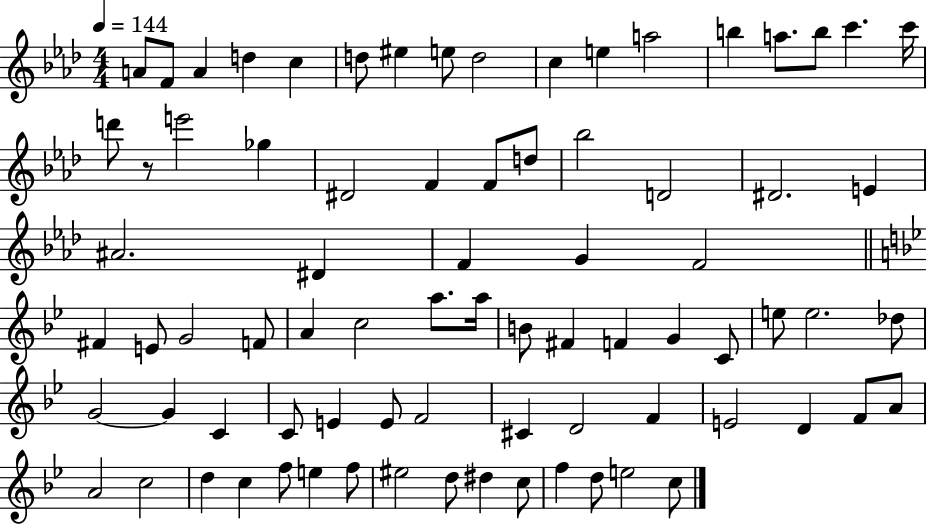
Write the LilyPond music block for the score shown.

{
  \clef treble
  \numericTimeSignature
  \time 4/4
  \key aes \major
  \tempo 4 = 144
  a'8 f'8 a'4 d''4 c''4 | d''8 eis''4 e''8 d''2 | c''4 e''4 a''2 | b''4 a''8. b''8 c'''4. c'''16 | \break d'''8 r8 e'''2 ges''4 | dis'2 f'4 f'8 d''8 | bes''2 d'2 | dis'2. e'4 | \break ais'2. dis'4 | f'4 g'4 f'2 | \bar "||" \break \key bes \major fis'4 e'8 g'2 f'8 | a'4 c''2 a''8. a''16 | b'8 fis'4 f'4 g'4 c'8 | e''8 e''2. des''8 | \break g'2~ g'4 c'4 | c'8 e'4 e'8 f'2 | cis'4 d'2 f'4 | e'2 d'4 f'8 a'8 | \break a'2 c''2 | d''4 c''4 f''8 e''4 f''8 | eis''2 d''8 dis''4 c''8 | f''4 d''8 e''2 c''8 | \break \bar "|."
}